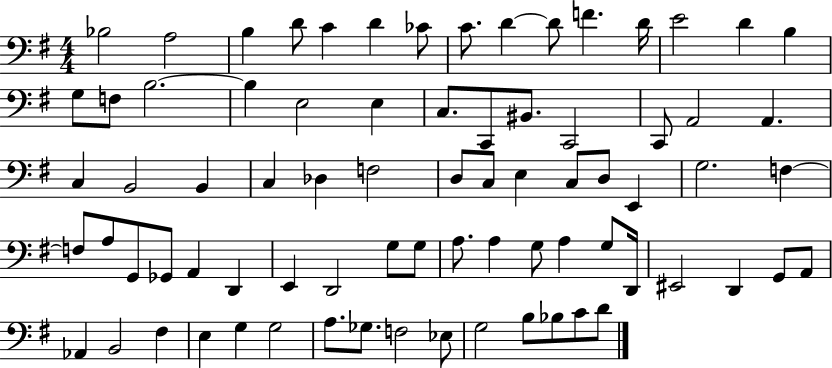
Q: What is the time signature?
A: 4/4